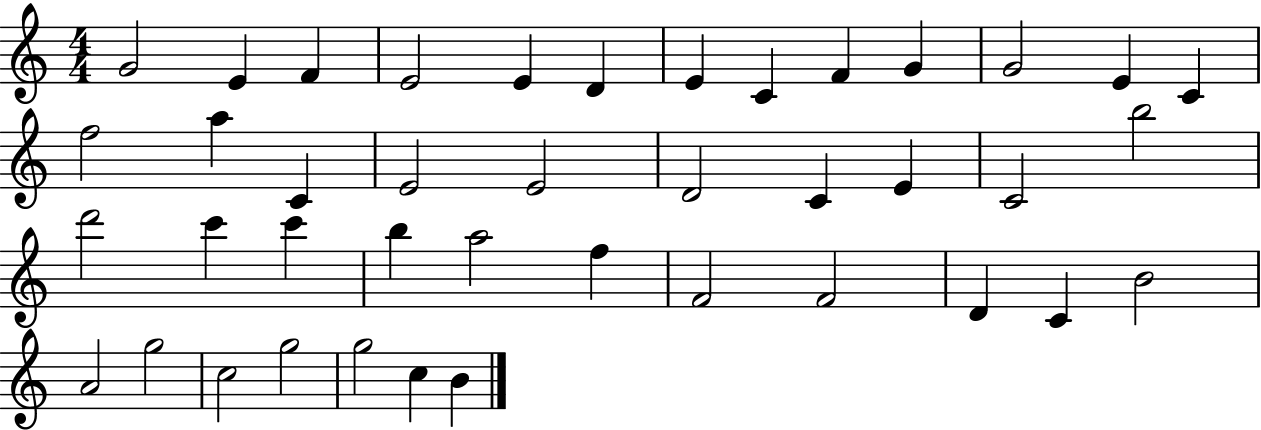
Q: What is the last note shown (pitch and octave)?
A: B4